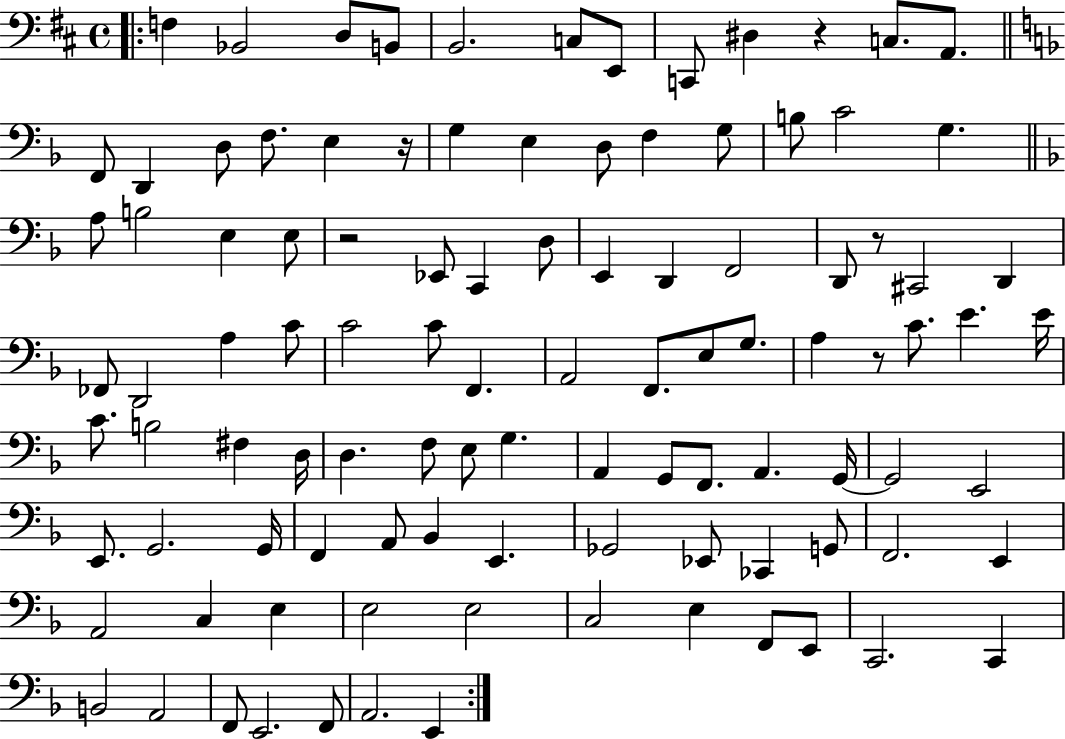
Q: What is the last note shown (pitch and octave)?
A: E2